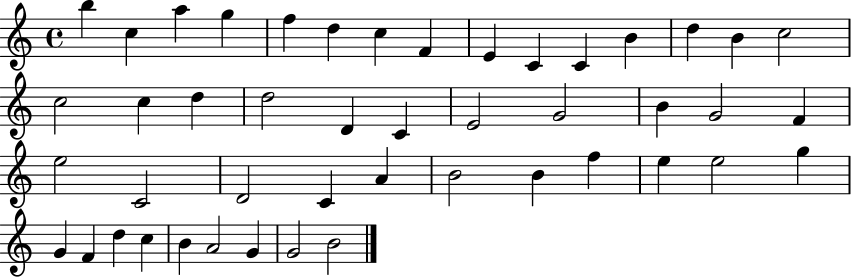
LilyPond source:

{
  \clef treble
  \time 4/4
  \defaultTimeSignature
  \key c \major
  b''4 c''4 a''4 g''4 | f''4 d''4 c''4 f'4 | e'4 c'4 c'4 b'4 | d''4 b'4 c''2 | \break c''2 c''4 d''4 | d''2 d'4 c'4 | e'2 g'2 | b'4 g'2 f'4 | \break e''2 c'2 | d'2 c'4 a'4 | b'2 b'4 f''4 | e''4 e''2 g''4 | \break g'4 f'4 d''4 c''4 | b'4 a'2 g'4 | g'2 b'2 | \bar "|."
}